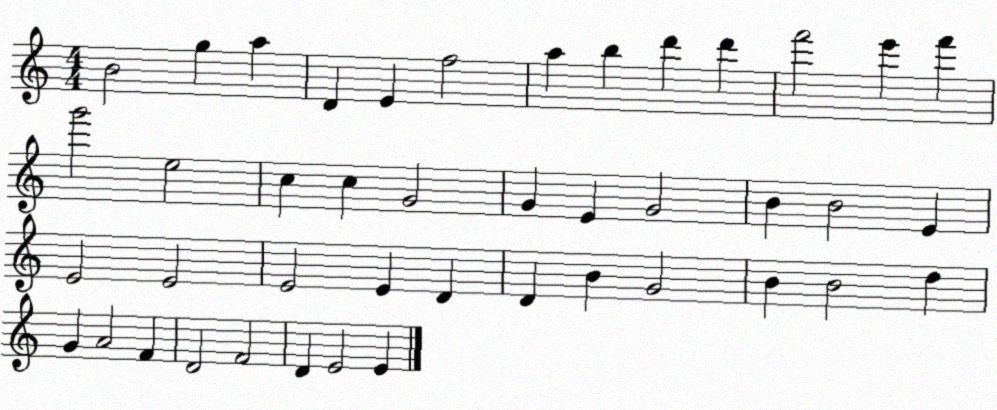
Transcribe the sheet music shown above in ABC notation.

X:1
T:
M:4/4
L:1/8
K:C
B4 g2 a2 | D2 E2 f4 | a2 b2 d'2 d'2 | f'4 e'2 f'2 |
g'4 e4 | c2 c2 G4 | G2 E2 G4 | B2 B4 E2 |
E4 E4 | E4 E2 D2 | D2 B2 G4 | B2 B4 d2 |
G2 A4 F2 | D4 F4 | D2 E4 E2 |]